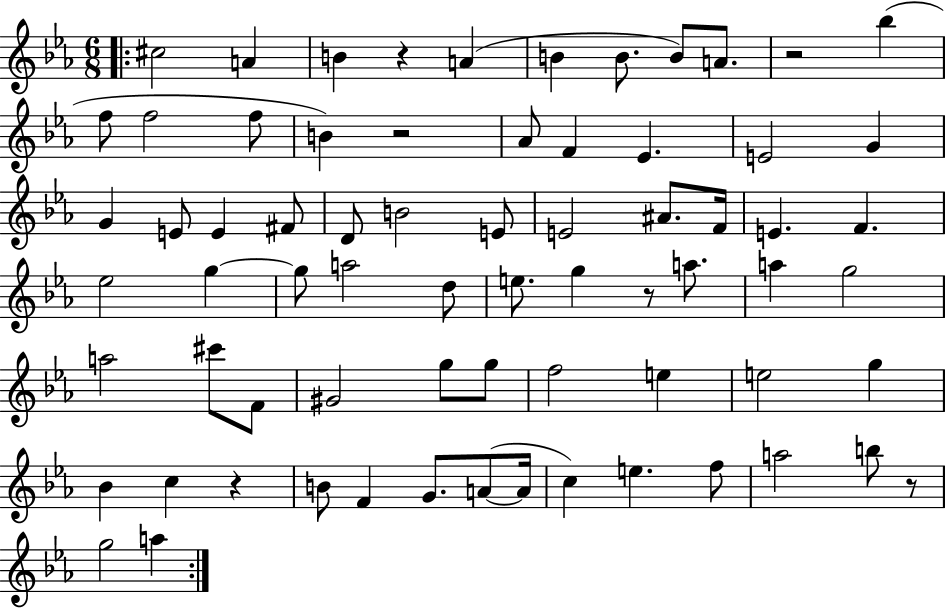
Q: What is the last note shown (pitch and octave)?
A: A5